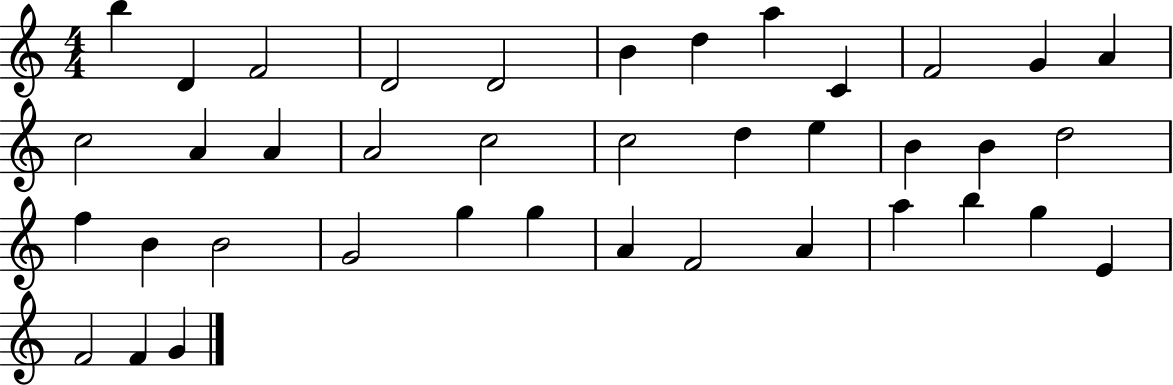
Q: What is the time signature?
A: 4/4